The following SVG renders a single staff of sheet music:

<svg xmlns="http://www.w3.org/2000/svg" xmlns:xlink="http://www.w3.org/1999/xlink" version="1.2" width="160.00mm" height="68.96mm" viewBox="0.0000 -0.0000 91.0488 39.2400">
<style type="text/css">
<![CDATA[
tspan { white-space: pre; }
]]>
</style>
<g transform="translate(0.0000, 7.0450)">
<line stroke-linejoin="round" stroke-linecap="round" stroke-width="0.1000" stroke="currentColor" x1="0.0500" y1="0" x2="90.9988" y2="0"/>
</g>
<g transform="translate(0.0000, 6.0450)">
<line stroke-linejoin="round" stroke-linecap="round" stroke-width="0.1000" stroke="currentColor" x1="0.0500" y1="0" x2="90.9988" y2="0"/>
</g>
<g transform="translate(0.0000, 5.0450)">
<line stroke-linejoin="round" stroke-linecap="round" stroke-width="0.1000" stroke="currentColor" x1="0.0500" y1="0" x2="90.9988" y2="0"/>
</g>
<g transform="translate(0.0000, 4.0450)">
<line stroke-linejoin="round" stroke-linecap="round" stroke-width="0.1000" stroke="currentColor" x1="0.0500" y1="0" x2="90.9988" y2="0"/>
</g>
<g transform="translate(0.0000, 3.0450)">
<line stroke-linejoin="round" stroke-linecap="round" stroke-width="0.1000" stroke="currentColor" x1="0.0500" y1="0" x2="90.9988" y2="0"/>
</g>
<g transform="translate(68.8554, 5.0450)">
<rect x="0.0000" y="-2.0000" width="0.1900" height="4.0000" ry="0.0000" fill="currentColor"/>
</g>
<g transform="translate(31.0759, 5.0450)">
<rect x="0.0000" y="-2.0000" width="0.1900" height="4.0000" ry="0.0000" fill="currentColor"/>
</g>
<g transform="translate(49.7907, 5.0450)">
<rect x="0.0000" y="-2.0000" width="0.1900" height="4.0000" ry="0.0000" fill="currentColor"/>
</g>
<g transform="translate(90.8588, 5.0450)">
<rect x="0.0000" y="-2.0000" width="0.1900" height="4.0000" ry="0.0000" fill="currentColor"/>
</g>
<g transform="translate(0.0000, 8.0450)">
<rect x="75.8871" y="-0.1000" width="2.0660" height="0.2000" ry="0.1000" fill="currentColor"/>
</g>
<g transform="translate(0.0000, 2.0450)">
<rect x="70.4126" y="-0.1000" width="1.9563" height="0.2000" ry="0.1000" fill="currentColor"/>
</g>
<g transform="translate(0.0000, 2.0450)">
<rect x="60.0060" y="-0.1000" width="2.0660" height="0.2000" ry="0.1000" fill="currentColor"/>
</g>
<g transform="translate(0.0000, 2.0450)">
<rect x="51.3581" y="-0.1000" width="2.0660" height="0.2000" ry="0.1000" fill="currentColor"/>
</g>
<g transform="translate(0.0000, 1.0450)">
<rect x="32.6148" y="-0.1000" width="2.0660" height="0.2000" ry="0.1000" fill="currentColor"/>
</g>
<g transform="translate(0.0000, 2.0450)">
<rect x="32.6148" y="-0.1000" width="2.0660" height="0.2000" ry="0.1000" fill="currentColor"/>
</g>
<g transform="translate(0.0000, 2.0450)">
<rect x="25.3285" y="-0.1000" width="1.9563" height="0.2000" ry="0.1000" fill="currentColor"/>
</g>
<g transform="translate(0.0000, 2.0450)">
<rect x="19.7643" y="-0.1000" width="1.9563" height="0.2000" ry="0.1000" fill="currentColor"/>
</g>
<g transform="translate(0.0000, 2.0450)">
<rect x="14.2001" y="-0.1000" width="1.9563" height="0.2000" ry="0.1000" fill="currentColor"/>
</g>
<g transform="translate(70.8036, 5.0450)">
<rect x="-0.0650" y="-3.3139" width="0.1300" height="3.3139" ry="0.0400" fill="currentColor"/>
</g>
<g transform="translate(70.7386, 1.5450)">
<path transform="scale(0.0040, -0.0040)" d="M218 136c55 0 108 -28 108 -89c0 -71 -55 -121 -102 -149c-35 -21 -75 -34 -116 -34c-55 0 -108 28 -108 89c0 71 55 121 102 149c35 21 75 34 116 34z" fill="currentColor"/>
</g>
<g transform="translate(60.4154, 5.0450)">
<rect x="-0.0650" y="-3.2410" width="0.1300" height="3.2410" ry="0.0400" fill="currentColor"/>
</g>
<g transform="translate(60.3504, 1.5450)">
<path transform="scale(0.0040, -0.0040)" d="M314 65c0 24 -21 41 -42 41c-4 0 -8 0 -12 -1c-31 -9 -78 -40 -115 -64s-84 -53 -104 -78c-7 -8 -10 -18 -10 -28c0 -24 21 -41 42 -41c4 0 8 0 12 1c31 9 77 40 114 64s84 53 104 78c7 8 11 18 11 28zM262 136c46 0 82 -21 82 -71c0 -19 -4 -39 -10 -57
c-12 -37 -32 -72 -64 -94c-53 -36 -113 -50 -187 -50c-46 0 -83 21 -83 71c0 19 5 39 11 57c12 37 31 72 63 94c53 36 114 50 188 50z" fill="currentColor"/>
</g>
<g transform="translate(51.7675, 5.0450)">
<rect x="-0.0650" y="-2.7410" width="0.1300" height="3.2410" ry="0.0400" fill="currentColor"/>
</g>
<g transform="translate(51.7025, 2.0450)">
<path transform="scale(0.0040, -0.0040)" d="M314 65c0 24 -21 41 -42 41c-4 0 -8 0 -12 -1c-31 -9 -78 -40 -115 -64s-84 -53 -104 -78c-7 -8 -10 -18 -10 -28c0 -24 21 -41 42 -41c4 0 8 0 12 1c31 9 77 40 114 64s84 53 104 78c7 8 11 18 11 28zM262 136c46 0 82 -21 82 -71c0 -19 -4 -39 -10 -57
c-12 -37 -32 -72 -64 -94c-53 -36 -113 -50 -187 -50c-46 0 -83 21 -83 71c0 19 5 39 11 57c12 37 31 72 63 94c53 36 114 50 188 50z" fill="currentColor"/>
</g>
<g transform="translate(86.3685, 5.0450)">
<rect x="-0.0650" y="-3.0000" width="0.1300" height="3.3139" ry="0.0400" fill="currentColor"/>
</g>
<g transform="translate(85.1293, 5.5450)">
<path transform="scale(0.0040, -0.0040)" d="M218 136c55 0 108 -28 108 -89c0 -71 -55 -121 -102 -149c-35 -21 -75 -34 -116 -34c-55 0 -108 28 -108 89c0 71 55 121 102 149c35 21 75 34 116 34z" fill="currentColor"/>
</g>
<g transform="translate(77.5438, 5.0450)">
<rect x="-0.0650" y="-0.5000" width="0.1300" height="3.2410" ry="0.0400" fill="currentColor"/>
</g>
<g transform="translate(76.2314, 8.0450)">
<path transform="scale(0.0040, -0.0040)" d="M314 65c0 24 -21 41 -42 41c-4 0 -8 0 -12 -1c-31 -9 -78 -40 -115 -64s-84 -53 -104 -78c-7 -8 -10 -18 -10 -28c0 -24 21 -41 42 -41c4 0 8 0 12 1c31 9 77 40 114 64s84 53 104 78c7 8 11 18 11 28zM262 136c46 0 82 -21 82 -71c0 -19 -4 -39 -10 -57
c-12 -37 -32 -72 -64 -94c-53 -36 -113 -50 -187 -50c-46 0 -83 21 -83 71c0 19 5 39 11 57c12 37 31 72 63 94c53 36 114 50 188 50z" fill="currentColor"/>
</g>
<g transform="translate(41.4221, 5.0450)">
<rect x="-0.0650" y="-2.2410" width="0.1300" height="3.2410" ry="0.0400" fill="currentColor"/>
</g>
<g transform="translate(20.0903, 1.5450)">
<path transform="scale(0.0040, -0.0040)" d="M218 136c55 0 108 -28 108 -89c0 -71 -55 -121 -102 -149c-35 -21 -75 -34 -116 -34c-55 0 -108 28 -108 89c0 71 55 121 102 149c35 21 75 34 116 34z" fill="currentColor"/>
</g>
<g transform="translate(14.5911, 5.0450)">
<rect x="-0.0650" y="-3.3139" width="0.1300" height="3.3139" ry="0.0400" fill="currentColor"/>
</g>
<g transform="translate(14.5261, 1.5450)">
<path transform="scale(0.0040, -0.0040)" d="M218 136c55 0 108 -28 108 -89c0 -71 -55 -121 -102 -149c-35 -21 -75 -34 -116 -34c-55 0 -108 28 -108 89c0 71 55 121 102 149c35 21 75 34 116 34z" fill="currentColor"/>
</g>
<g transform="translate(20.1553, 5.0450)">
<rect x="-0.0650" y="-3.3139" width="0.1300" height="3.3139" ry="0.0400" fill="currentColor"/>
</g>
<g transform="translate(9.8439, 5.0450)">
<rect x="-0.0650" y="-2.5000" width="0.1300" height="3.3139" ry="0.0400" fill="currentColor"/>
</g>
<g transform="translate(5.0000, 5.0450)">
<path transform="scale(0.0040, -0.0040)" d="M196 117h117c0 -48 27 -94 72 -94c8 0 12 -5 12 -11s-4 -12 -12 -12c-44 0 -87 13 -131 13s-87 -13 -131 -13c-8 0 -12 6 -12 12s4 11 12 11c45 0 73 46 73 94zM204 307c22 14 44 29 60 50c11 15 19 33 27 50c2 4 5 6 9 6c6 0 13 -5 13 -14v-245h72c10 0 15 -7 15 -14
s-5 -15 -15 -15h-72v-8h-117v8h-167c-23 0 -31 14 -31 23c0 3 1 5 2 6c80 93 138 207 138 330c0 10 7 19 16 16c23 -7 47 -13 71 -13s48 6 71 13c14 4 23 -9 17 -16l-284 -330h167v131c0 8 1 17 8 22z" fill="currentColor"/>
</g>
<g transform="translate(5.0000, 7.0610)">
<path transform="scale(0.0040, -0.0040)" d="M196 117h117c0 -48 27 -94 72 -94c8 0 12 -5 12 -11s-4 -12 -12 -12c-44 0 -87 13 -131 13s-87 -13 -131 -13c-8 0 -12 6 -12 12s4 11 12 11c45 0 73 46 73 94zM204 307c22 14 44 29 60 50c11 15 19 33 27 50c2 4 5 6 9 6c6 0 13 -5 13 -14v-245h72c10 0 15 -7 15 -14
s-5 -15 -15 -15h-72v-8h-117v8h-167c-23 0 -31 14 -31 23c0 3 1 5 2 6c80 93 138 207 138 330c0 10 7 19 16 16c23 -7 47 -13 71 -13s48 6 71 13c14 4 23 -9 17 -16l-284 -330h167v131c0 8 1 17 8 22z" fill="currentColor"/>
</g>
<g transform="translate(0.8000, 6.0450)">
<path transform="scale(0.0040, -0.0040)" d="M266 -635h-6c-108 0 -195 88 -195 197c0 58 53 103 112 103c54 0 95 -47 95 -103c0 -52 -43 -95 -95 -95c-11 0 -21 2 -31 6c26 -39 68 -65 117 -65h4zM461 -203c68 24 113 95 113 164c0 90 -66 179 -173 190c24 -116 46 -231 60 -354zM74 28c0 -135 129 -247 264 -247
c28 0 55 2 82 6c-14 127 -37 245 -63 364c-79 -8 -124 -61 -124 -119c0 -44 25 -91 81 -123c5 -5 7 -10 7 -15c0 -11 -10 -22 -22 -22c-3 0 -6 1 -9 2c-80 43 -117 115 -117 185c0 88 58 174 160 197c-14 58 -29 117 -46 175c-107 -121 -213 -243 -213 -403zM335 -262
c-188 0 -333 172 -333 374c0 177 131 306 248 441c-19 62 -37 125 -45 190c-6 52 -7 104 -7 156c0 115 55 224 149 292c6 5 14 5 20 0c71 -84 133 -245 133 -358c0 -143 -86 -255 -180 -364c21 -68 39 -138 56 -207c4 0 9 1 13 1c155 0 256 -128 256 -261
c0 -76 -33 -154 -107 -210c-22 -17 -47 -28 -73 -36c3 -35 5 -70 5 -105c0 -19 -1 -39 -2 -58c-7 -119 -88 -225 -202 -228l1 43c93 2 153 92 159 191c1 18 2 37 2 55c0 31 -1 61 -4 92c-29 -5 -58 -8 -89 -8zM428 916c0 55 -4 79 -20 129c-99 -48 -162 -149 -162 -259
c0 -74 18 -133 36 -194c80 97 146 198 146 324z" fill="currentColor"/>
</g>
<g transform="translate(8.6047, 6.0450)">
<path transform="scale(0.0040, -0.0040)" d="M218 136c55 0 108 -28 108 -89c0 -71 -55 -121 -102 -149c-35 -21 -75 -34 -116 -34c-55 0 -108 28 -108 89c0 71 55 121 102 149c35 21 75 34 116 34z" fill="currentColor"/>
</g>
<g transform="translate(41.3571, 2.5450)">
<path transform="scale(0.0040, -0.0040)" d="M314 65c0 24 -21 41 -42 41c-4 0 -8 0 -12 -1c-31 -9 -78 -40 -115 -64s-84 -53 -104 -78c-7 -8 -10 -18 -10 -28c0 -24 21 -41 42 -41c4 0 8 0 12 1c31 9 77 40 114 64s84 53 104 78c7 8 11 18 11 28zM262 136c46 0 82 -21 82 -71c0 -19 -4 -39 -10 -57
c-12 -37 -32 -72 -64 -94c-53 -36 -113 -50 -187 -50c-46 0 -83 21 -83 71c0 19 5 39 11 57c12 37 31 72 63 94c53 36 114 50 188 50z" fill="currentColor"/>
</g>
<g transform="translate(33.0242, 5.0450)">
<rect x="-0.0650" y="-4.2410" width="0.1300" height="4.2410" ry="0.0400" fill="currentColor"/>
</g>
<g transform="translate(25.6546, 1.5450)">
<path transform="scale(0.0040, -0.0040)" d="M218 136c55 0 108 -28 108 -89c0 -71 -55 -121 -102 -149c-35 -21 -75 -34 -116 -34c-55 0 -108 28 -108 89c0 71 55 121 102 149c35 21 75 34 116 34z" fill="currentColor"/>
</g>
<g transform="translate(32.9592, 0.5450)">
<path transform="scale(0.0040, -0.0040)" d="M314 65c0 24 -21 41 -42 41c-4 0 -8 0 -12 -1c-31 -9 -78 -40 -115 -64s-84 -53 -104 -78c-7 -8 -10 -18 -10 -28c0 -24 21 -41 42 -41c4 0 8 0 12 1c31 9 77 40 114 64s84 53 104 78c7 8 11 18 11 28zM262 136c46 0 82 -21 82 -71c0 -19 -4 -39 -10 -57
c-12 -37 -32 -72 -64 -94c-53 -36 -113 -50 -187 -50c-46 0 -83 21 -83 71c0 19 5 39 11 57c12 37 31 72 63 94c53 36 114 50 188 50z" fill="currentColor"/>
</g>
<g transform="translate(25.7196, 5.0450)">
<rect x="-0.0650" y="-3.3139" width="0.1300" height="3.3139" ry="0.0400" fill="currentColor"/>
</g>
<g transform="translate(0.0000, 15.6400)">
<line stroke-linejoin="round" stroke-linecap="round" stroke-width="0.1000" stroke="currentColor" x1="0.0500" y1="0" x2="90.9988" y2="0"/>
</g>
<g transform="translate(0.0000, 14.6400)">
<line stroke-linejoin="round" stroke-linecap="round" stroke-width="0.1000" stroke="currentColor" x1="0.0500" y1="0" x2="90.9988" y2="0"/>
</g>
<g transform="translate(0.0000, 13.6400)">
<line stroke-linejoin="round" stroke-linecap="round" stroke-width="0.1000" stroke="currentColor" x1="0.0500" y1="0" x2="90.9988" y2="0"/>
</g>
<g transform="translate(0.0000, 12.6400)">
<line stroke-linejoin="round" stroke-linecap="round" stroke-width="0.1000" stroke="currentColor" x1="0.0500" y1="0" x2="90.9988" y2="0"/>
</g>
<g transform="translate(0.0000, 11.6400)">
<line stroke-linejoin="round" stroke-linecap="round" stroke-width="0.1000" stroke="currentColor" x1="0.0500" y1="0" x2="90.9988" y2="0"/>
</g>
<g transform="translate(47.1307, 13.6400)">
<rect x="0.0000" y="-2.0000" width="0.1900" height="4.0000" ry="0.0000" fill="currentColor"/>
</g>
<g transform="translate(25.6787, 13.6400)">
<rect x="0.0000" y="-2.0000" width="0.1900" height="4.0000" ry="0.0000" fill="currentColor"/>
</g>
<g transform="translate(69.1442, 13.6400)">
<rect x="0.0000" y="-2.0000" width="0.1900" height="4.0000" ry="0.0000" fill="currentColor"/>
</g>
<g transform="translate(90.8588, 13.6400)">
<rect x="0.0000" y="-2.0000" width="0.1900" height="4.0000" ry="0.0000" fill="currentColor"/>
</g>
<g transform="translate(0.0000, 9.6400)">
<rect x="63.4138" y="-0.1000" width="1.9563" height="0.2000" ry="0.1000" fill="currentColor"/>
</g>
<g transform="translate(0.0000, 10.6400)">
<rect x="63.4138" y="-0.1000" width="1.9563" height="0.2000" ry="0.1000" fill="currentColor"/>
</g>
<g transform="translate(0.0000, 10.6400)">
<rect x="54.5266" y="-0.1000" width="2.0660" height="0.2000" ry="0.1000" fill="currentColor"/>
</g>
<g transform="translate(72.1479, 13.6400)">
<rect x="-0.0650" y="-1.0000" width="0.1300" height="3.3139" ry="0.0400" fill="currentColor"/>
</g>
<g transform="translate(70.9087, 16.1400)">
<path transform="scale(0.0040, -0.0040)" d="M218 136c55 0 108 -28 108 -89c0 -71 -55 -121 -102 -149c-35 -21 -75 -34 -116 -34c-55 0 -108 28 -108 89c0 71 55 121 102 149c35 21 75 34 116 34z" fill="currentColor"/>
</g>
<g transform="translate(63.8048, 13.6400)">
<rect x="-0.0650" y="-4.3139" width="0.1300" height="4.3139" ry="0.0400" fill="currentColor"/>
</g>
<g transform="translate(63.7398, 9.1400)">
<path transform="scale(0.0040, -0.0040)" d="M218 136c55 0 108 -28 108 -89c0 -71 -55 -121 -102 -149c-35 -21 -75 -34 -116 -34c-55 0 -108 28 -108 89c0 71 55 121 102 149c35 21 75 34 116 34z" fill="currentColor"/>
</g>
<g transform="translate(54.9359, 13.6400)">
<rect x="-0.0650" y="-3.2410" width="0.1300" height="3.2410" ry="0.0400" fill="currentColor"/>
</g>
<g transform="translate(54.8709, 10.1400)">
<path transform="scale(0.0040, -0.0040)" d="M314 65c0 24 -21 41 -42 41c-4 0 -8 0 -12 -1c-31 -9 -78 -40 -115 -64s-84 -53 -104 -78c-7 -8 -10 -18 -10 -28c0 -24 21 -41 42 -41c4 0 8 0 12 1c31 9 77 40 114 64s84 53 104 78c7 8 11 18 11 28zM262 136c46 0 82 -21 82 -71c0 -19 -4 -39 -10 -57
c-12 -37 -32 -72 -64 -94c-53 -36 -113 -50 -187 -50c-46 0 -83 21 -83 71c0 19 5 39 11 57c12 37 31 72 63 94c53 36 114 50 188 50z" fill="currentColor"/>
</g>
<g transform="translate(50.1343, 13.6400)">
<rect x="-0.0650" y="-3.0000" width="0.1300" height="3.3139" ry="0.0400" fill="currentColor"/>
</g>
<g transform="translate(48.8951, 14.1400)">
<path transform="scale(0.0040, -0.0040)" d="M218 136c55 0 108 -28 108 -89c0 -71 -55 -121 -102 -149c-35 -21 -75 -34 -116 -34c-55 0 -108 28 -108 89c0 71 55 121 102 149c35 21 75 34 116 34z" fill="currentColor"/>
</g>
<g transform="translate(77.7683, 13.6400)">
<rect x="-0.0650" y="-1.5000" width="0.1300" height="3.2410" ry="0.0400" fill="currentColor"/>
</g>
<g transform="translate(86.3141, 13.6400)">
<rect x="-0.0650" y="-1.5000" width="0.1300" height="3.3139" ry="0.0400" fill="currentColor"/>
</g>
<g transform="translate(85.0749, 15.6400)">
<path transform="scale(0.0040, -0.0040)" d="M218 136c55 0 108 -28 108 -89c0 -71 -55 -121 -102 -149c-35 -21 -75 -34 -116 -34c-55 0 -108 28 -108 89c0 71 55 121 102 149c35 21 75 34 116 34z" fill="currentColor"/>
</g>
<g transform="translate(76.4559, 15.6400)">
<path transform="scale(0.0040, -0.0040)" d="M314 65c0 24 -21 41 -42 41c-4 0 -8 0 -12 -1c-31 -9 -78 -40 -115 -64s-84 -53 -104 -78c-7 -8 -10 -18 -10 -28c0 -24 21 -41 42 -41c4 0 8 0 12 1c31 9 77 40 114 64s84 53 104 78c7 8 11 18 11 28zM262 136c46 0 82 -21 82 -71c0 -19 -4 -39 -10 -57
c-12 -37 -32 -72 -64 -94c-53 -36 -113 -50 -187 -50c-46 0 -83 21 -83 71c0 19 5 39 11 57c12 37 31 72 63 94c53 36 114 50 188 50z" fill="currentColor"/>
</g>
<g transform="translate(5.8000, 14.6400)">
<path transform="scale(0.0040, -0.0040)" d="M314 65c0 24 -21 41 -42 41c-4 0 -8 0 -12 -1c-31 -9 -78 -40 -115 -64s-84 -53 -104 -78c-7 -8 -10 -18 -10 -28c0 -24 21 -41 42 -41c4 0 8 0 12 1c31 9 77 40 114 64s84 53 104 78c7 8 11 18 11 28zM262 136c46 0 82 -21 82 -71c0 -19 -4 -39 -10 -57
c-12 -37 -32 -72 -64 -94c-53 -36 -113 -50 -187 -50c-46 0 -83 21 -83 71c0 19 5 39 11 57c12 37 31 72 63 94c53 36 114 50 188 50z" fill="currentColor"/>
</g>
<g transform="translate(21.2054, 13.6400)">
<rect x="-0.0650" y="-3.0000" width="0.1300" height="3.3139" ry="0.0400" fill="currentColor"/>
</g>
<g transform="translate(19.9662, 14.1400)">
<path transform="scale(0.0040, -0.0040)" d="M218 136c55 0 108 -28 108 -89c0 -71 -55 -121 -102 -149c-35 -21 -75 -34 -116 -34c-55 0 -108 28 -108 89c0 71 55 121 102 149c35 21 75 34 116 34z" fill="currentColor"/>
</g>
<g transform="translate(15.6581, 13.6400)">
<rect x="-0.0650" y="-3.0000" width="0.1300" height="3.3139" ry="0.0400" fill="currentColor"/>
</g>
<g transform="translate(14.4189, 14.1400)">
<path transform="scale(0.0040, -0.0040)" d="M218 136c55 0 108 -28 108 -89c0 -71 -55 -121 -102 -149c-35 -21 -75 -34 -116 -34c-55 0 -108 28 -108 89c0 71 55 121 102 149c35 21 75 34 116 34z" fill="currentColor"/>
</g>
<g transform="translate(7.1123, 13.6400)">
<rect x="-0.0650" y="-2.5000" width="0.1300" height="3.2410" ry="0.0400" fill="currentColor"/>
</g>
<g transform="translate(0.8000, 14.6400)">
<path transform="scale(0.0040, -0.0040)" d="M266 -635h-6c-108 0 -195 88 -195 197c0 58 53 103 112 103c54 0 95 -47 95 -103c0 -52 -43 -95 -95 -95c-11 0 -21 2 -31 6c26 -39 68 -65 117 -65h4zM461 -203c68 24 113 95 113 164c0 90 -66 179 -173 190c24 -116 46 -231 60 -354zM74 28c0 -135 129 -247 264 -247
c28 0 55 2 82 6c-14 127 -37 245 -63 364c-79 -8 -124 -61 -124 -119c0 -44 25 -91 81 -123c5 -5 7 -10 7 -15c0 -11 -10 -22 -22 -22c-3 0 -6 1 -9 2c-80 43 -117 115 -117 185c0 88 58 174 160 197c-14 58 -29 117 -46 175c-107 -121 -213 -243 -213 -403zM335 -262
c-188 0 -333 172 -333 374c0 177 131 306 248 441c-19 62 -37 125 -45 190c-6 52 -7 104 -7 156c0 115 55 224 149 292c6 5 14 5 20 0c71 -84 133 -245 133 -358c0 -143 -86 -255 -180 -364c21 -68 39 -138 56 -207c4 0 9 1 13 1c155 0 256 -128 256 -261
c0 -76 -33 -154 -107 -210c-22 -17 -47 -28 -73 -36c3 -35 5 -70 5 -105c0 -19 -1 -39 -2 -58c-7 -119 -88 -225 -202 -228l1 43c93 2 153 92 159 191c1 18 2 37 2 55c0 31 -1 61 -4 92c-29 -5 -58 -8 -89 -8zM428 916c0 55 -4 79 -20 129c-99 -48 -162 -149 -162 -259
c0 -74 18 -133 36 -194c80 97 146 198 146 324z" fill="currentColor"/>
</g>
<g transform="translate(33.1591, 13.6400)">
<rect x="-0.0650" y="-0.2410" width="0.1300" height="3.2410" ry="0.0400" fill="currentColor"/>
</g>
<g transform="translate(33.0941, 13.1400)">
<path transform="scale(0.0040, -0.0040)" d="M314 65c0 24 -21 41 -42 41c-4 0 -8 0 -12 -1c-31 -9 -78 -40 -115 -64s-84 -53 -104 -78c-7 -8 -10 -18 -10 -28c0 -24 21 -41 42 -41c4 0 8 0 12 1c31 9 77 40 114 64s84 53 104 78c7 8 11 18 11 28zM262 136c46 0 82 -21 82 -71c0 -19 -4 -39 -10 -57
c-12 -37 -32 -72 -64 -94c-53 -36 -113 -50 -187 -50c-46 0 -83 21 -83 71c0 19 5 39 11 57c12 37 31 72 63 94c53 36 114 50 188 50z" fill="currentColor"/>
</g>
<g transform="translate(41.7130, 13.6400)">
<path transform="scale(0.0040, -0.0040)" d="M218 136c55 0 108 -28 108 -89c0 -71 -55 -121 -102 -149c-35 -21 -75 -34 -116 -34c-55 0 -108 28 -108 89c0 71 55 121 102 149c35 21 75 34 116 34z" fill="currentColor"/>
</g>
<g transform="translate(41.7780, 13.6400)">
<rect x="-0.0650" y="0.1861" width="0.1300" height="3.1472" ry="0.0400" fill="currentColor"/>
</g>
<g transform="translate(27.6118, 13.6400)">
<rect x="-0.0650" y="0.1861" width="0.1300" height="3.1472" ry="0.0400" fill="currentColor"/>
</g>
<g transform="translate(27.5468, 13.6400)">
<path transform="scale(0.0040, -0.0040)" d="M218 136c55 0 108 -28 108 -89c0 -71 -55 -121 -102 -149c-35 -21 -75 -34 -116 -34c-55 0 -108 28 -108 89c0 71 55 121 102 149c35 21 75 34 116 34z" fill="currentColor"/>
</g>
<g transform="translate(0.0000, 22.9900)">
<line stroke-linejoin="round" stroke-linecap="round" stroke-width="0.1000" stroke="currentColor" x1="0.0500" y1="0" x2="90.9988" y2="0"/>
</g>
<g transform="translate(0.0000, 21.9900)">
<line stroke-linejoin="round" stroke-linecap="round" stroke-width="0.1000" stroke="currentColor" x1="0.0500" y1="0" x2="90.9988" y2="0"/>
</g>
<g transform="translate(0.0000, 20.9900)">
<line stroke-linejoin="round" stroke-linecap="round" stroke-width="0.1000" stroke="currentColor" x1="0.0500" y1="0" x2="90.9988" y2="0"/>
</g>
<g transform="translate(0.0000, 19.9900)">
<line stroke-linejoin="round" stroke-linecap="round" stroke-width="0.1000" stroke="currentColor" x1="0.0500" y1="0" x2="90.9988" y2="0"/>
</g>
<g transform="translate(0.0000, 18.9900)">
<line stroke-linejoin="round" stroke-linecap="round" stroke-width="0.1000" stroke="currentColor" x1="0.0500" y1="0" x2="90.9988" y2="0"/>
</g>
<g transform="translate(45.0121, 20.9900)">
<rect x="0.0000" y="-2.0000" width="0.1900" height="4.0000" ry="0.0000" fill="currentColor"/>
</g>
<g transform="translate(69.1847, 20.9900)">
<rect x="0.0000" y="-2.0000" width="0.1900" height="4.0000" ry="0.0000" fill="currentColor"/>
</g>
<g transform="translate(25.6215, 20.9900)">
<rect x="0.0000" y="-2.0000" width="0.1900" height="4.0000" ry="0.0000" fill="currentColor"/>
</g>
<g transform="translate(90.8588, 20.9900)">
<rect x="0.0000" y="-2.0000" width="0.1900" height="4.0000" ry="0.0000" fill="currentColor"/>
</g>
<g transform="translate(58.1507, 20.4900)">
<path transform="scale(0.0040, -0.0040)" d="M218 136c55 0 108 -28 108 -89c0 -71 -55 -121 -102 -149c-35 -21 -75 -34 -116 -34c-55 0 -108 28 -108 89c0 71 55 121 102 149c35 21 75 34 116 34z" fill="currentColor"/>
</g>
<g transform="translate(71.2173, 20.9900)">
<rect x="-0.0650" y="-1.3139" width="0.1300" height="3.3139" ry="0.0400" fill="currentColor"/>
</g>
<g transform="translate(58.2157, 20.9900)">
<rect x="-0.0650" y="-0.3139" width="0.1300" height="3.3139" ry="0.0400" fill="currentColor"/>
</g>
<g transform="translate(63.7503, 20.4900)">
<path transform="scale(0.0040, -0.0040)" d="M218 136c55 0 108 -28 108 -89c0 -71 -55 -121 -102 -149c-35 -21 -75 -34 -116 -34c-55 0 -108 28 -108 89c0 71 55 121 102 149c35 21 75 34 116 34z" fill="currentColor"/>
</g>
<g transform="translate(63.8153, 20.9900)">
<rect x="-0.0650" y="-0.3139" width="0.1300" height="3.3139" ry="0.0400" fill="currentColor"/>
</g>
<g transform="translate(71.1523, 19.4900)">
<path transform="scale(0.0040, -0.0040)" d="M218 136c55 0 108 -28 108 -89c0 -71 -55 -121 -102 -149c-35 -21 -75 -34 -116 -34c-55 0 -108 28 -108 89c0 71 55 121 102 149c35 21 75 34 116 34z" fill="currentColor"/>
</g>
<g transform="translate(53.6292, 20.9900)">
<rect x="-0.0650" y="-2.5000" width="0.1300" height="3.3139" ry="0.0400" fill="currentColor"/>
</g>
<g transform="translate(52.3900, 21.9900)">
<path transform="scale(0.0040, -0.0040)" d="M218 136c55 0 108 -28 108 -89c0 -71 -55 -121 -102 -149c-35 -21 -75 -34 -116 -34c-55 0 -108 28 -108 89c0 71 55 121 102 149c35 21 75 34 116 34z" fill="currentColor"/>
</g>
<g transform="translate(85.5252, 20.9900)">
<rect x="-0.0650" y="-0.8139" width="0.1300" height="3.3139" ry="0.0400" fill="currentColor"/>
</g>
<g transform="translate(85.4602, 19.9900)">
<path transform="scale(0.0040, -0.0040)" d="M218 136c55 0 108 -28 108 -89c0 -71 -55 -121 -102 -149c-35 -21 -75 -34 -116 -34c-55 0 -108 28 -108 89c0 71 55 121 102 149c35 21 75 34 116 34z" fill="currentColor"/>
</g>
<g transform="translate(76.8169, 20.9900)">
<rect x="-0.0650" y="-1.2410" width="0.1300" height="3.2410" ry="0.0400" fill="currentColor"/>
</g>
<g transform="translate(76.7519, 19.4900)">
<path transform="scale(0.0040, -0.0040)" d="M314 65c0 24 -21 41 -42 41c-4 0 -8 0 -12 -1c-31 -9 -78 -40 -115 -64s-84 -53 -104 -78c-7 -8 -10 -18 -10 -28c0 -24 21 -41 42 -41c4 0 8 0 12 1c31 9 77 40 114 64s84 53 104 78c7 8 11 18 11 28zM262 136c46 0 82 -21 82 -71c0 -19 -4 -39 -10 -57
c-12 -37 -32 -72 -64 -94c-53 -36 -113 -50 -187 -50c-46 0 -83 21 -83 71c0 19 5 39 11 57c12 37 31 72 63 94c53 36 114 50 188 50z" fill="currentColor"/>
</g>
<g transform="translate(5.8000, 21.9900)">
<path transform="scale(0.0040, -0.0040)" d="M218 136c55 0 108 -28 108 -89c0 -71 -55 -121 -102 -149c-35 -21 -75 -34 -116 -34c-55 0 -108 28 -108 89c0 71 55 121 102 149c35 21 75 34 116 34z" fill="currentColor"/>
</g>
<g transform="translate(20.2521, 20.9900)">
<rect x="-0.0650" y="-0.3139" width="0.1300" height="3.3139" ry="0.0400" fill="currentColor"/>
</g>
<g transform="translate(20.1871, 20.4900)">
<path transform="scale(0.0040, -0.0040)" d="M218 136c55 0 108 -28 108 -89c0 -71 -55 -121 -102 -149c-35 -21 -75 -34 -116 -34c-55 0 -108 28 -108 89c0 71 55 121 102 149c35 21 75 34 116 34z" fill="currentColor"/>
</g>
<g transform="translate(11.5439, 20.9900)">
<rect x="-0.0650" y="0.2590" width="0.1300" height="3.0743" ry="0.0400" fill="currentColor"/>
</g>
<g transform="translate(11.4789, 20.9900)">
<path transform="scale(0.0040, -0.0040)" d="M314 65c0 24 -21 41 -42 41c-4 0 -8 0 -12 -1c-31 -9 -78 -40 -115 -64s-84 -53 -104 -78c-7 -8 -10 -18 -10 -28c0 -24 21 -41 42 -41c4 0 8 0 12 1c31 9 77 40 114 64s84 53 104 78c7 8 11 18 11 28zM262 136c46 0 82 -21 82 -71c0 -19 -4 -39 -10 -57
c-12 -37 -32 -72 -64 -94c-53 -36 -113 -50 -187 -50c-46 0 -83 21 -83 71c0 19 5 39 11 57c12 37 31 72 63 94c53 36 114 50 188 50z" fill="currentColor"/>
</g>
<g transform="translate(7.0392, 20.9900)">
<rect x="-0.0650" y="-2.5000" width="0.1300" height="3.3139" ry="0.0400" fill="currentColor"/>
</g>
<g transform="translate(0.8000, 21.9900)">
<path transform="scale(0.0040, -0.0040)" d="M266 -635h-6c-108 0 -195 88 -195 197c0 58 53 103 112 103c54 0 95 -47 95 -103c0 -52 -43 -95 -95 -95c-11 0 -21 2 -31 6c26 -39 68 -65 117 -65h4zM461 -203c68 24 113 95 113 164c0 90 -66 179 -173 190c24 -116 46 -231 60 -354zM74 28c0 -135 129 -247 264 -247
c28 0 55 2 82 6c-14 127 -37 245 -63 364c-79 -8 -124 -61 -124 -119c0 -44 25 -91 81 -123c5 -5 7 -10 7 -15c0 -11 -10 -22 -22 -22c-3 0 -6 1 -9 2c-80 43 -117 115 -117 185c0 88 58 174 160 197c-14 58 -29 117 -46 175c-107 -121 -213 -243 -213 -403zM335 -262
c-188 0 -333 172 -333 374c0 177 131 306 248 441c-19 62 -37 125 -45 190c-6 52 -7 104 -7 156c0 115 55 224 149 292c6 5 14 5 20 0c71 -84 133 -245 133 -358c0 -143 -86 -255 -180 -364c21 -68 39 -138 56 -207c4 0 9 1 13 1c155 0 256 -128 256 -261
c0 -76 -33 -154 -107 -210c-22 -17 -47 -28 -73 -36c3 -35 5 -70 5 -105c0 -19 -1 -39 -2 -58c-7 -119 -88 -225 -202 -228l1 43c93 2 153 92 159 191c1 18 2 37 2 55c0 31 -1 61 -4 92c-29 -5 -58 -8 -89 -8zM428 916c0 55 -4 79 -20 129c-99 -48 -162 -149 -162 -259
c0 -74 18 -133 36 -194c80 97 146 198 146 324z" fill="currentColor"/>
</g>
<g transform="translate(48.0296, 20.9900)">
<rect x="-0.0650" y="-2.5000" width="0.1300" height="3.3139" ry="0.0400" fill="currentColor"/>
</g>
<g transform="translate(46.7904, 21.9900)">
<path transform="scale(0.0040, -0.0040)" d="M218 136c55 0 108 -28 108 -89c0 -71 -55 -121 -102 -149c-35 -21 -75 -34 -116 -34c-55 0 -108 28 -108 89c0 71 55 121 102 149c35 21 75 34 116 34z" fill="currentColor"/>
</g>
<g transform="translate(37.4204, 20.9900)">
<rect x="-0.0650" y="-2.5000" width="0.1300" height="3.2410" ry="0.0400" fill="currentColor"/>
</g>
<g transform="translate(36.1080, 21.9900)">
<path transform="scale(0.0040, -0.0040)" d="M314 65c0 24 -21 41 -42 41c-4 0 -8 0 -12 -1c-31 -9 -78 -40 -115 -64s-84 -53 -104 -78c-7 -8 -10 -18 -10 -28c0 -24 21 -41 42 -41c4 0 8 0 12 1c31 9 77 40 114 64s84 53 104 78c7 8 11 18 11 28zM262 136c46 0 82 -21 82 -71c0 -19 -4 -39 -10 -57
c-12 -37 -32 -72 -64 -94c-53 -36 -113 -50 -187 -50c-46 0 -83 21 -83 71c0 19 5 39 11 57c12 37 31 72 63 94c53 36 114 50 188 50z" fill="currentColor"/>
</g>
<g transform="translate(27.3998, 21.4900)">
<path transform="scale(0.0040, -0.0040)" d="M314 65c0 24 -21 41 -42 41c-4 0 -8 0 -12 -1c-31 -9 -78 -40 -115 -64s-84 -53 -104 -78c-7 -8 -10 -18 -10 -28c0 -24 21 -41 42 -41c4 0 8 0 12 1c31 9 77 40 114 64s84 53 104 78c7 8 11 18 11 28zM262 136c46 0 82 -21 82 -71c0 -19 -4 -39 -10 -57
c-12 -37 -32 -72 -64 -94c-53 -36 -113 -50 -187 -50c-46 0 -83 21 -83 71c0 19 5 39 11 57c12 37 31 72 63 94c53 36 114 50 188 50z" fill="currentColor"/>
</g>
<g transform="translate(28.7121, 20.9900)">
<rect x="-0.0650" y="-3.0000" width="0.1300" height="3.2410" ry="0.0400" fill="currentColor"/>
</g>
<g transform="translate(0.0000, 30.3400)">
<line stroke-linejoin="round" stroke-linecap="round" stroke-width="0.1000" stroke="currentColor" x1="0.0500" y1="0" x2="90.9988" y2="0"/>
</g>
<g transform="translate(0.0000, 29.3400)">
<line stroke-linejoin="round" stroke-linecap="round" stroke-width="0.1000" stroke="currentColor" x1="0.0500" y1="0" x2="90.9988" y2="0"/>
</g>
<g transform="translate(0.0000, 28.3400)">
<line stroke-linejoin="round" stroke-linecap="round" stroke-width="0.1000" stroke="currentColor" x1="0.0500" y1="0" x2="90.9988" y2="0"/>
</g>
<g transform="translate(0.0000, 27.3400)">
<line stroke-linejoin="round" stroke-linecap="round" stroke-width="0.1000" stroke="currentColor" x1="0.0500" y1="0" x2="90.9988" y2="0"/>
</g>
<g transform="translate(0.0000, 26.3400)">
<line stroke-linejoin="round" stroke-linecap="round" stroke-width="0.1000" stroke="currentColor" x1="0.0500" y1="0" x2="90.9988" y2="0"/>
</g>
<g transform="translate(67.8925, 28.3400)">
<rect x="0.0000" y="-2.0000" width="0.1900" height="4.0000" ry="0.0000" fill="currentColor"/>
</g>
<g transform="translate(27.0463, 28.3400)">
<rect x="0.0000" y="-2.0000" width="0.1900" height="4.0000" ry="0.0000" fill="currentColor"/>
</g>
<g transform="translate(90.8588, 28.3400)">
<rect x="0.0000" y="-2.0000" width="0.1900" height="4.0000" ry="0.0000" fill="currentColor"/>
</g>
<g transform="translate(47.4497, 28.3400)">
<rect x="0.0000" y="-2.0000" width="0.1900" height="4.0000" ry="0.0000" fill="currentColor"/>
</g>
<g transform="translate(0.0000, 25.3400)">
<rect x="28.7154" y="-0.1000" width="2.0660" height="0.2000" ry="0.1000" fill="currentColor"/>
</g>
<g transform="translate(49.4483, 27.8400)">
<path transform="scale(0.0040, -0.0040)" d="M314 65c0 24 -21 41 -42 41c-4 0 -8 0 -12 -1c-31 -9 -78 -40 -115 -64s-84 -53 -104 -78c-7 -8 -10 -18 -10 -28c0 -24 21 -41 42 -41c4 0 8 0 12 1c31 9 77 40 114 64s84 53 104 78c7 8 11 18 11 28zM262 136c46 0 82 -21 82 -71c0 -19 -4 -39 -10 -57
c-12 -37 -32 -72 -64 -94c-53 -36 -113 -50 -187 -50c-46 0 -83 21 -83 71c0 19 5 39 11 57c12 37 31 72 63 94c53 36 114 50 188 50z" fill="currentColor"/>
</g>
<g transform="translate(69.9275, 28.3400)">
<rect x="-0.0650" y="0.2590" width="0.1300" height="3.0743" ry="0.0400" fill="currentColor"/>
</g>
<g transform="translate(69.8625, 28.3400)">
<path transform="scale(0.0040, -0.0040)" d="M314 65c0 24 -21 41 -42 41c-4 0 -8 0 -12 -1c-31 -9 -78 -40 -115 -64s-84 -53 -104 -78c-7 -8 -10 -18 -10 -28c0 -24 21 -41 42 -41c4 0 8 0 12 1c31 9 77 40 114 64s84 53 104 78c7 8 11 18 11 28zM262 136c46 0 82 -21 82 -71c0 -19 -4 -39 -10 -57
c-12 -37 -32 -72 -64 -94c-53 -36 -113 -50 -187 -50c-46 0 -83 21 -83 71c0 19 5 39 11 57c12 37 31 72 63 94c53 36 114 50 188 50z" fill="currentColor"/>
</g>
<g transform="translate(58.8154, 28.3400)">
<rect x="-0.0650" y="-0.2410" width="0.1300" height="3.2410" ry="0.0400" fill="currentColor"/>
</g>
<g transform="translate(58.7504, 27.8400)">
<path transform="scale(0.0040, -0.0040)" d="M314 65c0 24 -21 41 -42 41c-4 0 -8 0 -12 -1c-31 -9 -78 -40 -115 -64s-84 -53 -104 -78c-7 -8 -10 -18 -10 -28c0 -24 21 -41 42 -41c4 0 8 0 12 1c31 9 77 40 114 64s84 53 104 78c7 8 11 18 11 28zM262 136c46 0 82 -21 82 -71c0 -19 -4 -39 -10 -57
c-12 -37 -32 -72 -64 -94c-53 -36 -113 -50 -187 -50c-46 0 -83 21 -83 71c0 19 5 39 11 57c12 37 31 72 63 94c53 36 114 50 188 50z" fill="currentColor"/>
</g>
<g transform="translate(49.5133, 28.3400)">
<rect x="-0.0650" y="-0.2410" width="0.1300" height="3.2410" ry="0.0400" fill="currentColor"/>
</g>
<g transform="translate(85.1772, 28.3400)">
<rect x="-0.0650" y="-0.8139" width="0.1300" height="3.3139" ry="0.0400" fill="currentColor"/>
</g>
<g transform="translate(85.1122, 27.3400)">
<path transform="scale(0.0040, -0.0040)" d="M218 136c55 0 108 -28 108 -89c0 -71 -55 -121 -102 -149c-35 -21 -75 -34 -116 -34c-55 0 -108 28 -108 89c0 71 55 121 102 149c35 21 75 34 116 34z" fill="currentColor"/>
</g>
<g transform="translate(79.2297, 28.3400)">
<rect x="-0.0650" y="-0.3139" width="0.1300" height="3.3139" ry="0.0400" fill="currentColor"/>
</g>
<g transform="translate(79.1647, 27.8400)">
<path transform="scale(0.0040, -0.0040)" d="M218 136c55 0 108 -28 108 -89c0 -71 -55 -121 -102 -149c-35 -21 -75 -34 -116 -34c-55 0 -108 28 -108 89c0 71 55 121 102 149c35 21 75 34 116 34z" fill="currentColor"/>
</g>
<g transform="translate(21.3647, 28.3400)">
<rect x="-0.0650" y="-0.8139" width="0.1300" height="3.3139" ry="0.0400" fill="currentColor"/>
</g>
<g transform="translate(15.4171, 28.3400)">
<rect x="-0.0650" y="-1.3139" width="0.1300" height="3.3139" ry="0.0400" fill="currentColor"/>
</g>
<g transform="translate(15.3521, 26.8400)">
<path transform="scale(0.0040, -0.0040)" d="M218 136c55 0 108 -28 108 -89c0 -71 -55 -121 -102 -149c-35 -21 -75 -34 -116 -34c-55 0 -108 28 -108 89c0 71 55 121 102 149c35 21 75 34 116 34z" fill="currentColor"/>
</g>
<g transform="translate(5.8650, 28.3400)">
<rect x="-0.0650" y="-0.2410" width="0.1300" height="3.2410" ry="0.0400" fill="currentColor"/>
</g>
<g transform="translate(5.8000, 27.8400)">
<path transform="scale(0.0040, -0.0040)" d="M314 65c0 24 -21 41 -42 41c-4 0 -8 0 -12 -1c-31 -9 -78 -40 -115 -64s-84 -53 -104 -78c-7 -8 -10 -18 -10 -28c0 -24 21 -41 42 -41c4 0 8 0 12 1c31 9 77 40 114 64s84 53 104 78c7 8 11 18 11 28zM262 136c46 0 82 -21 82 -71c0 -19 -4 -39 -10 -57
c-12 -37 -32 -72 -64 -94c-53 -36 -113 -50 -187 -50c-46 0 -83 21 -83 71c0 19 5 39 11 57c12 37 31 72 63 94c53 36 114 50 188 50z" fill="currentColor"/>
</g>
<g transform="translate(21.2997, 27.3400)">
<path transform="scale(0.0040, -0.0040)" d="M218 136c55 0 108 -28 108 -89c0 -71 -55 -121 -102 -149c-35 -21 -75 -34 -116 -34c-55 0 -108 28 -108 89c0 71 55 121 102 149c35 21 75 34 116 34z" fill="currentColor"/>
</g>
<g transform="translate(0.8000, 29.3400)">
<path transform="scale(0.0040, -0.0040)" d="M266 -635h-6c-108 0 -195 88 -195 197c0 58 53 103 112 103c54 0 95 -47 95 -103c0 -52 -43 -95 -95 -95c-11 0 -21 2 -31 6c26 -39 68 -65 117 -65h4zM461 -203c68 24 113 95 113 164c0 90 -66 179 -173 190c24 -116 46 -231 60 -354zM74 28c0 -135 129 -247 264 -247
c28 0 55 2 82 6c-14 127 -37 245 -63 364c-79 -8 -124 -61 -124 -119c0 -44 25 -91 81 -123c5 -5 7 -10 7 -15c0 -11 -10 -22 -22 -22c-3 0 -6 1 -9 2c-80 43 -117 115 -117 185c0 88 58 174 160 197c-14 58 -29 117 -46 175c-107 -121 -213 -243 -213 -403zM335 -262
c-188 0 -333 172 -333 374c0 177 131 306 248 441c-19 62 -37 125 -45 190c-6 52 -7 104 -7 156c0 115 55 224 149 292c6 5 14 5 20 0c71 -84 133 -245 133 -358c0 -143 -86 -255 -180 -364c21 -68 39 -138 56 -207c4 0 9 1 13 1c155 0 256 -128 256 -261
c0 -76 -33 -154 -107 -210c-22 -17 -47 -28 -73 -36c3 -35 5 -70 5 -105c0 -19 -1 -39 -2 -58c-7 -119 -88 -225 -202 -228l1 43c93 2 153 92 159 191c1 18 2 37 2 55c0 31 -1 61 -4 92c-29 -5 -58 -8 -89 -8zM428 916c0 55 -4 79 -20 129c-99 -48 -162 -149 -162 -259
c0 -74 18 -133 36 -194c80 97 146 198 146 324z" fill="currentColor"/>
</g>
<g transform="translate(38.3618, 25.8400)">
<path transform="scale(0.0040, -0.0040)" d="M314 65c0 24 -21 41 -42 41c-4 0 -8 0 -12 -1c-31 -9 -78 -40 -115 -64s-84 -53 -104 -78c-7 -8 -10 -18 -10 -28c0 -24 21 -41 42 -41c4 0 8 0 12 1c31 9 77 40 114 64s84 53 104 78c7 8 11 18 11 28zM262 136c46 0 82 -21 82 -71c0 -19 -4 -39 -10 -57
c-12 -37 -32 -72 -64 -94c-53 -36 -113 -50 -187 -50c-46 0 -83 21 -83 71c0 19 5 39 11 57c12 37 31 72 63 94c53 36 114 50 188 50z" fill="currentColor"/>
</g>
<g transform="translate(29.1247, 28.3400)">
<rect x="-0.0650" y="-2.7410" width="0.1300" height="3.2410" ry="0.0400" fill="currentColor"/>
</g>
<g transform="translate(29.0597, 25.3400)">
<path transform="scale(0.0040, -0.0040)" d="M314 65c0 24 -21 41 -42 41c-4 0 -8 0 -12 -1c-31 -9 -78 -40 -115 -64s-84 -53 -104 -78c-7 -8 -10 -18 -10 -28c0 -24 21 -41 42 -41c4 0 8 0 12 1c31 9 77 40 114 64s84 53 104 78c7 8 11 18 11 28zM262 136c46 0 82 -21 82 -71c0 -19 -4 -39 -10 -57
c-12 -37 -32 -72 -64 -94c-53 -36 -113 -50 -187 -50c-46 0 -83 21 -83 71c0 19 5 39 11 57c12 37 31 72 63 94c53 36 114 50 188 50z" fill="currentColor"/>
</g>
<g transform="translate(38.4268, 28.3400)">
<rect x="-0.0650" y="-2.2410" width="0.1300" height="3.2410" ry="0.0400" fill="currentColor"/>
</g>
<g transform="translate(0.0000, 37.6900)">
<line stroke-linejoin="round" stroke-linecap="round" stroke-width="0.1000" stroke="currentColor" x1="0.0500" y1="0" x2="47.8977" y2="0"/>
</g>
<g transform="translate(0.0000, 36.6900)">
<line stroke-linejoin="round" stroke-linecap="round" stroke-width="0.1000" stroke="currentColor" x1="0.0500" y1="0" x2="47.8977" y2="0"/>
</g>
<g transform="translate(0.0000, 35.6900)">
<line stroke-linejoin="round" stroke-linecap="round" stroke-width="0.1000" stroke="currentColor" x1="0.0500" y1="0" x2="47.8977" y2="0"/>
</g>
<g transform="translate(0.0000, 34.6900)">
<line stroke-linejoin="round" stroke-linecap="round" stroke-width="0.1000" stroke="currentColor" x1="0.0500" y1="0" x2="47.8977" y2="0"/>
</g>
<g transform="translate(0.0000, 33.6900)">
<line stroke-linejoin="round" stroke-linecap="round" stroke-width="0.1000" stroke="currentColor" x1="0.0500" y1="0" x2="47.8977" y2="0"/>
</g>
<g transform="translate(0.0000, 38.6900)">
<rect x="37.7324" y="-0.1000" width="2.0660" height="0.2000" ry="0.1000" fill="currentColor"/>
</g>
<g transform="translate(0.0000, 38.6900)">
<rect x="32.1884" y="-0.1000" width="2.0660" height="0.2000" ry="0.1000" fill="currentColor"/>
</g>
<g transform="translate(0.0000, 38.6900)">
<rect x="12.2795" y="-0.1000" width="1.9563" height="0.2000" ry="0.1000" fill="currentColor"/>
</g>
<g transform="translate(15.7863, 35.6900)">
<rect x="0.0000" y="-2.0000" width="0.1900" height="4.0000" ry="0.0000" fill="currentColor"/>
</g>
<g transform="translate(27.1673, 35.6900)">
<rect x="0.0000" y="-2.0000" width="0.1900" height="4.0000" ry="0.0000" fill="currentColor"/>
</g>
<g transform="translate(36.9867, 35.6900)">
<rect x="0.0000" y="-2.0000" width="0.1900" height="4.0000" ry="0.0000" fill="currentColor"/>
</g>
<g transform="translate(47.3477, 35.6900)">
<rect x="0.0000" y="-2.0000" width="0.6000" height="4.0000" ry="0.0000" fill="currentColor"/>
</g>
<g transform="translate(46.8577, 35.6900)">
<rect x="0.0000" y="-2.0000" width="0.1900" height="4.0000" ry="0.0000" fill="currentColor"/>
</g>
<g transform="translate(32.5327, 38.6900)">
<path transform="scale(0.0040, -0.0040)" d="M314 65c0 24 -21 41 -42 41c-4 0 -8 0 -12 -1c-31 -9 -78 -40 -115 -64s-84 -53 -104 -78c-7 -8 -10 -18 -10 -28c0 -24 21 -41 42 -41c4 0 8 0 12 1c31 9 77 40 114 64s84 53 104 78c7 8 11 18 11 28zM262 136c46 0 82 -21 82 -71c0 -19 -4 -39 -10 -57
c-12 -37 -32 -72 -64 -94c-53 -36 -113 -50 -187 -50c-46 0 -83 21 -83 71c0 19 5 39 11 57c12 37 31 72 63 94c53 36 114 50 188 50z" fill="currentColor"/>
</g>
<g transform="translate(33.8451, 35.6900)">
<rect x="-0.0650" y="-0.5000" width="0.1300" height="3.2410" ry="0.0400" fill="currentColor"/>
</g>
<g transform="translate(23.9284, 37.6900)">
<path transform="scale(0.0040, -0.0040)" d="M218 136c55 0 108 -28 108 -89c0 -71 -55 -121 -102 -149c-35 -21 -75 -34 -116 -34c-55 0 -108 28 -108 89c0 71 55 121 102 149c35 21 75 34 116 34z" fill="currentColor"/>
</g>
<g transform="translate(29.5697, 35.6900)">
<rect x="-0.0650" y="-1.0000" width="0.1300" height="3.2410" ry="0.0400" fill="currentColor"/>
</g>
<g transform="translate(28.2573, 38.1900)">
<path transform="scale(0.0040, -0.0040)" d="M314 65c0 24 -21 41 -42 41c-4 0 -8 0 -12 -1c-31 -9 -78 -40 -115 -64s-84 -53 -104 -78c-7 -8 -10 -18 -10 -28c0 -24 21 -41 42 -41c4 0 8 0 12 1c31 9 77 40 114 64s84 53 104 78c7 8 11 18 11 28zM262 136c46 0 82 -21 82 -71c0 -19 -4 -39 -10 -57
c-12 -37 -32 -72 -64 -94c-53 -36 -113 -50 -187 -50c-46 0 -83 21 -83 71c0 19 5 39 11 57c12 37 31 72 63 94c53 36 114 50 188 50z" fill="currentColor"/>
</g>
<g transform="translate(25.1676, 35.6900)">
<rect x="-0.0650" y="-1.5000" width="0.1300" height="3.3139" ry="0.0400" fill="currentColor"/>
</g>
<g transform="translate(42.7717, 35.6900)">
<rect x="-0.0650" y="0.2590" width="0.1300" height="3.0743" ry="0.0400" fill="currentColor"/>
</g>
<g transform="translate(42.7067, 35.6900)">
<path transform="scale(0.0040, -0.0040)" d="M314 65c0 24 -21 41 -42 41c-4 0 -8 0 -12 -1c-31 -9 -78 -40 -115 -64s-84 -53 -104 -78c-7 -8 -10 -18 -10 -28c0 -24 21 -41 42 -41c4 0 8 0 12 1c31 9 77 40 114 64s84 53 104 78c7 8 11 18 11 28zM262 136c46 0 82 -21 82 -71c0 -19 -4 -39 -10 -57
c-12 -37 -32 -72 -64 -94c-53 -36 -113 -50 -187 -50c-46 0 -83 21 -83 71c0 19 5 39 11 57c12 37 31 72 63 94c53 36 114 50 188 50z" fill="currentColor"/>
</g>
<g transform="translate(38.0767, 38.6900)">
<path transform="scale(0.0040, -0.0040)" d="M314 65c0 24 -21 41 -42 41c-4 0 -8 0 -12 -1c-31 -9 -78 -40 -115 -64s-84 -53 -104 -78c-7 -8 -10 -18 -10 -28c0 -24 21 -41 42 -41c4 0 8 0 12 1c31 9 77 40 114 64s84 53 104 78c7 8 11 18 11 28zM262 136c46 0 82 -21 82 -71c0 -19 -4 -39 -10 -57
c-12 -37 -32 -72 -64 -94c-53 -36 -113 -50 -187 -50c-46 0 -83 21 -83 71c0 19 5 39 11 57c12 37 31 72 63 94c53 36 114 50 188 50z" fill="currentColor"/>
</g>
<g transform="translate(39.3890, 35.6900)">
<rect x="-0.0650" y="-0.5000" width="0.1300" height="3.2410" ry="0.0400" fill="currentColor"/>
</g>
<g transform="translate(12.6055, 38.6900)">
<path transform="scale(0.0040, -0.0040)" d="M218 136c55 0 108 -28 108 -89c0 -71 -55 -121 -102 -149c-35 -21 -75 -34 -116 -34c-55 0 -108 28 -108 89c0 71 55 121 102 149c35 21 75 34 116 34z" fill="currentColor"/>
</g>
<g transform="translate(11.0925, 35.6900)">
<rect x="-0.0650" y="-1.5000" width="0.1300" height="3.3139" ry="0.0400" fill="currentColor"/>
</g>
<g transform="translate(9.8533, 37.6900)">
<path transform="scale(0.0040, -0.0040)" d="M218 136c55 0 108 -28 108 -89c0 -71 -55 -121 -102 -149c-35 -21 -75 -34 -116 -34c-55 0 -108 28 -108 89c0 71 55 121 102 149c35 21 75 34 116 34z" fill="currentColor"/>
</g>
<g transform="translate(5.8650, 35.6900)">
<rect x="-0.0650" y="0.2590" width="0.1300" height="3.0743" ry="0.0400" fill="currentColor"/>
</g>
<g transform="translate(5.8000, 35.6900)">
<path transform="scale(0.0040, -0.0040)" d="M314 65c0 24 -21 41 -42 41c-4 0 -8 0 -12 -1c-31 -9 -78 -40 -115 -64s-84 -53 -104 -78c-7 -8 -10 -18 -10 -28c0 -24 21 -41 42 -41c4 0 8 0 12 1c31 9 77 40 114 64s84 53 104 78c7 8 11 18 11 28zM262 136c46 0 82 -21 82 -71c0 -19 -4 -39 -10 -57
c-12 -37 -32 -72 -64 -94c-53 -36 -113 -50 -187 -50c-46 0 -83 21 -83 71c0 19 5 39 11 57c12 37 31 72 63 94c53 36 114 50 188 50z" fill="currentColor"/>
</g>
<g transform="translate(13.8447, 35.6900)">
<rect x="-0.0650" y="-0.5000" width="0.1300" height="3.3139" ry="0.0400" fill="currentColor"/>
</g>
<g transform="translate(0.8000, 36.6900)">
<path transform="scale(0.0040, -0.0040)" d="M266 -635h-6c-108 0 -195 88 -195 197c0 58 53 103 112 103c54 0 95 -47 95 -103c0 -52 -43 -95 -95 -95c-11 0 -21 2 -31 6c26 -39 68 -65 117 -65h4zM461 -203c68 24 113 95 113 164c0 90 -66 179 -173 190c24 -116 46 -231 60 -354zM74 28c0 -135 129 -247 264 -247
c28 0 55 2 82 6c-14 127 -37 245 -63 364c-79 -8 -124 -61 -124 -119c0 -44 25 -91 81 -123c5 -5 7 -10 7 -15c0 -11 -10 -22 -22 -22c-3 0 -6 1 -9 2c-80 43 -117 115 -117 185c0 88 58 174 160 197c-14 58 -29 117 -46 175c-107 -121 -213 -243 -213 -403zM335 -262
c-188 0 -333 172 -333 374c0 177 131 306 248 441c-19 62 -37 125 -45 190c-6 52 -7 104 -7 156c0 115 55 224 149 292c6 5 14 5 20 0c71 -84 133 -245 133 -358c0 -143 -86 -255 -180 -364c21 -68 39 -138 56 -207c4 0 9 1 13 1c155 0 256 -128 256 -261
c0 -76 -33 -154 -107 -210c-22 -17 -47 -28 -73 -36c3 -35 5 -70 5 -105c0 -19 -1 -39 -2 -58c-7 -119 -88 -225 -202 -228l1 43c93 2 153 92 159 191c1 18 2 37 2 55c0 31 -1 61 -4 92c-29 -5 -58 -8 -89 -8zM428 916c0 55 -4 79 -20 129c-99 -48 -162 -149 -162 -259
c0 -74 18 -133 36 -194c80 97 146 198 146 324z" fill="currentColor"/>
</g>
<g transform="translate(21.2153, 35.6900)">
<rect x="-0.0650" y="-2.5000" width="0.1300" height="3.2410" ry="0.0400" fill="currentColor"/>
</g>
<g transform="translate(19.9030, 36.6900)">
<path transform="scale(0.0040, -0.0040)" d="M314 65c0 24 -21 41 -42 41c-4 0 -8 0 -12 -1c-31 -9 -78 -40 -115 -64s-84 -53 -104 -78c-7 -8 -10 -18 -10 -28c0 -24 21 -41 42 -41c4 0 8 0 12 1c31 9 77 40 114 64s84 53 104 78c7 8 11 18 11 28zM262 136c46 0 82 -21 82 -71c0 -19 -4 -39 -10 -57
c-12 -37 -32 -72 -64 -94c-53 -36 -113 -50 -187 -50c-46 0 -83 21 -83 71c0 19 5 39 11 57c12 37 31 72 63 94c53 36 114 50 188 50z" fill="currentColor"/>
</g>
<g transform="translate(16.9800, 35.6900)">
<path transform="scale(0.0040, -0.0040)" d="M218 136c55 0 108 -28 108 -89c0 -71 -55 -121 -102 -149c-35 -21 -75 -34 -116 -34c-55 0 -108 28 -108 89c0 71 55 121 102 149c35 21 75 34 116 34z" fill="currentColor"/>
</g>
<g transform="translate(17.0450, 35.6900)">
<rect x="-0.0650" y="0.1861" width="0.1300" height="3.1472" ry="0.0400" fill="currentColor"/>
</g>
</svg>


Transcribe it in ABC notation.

X:1
T:
M:4/4
L:1/8
K:C
G2 b2 b2 b2 | d'4 g4 | a4 b4 | b2 C4 A2 |
G4 A2 A2 | B2 c4 B2 | A2 b4 d'2 | D2 E4 E2 |
G2 B4 c2 | A4 G4 | G2 G2 c2 c2 | e2 e4 d2 |
c4 e2 d2 | a4 g4 | c4 c4 | B4 c2 d2 |
B4 E2 C2 | B2 G4 E2 | D4 C4 | C4 B4 |]